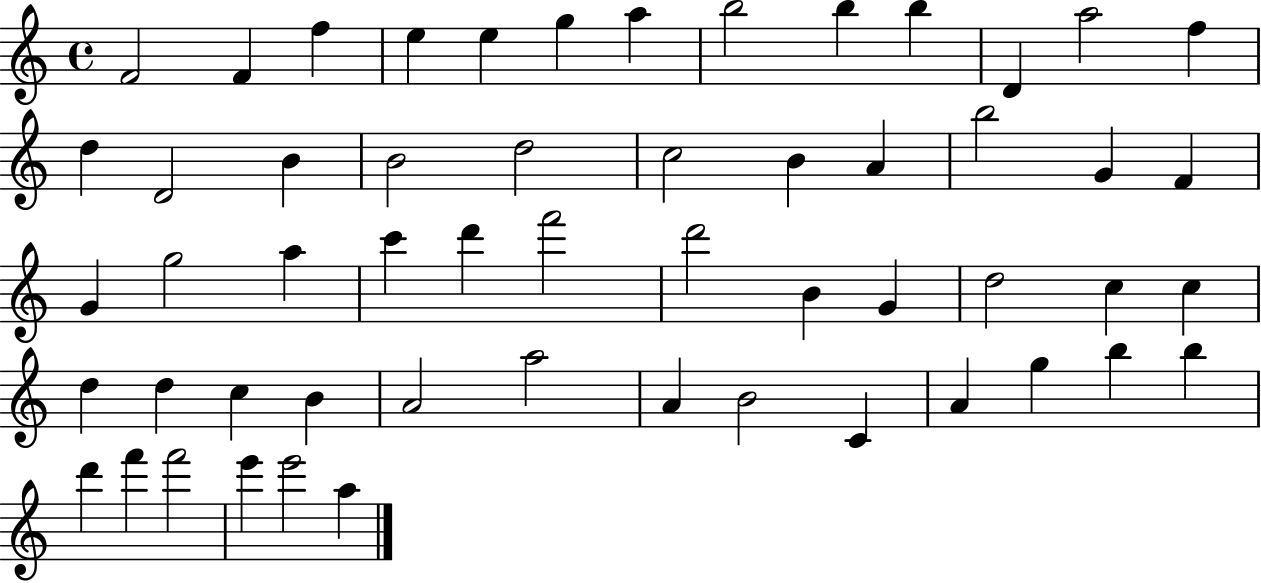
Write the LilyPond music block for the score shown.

{
  \clef treble
  \time 4/4
  \defaultTimeSignature
  \key c \major
  f'2 f'4 f''4 | e''4 e''4 g''4 a''4 | b''2 b''4 b''4 | d'4 a''2 f''4 | \break d''4 d'2 b'4 | b'2 d''2 | c''2 b'4 a'4 | b''2 g'4 f'4 | \break g'4 g''2 a''4 | c'''4 d'''4 f'''2 | d'''2 b'4 g'4 | d''2 c''4 c''4 | \break d''4 d''4 c''4 b'4 | a'2 a''2 | a'4 b'2 c'4 | a'4 g''4 b''4 b''4 | \break d'''4 f'''4 f'''2 | e'''4 e'''2 a''4 | \bar "|."
}